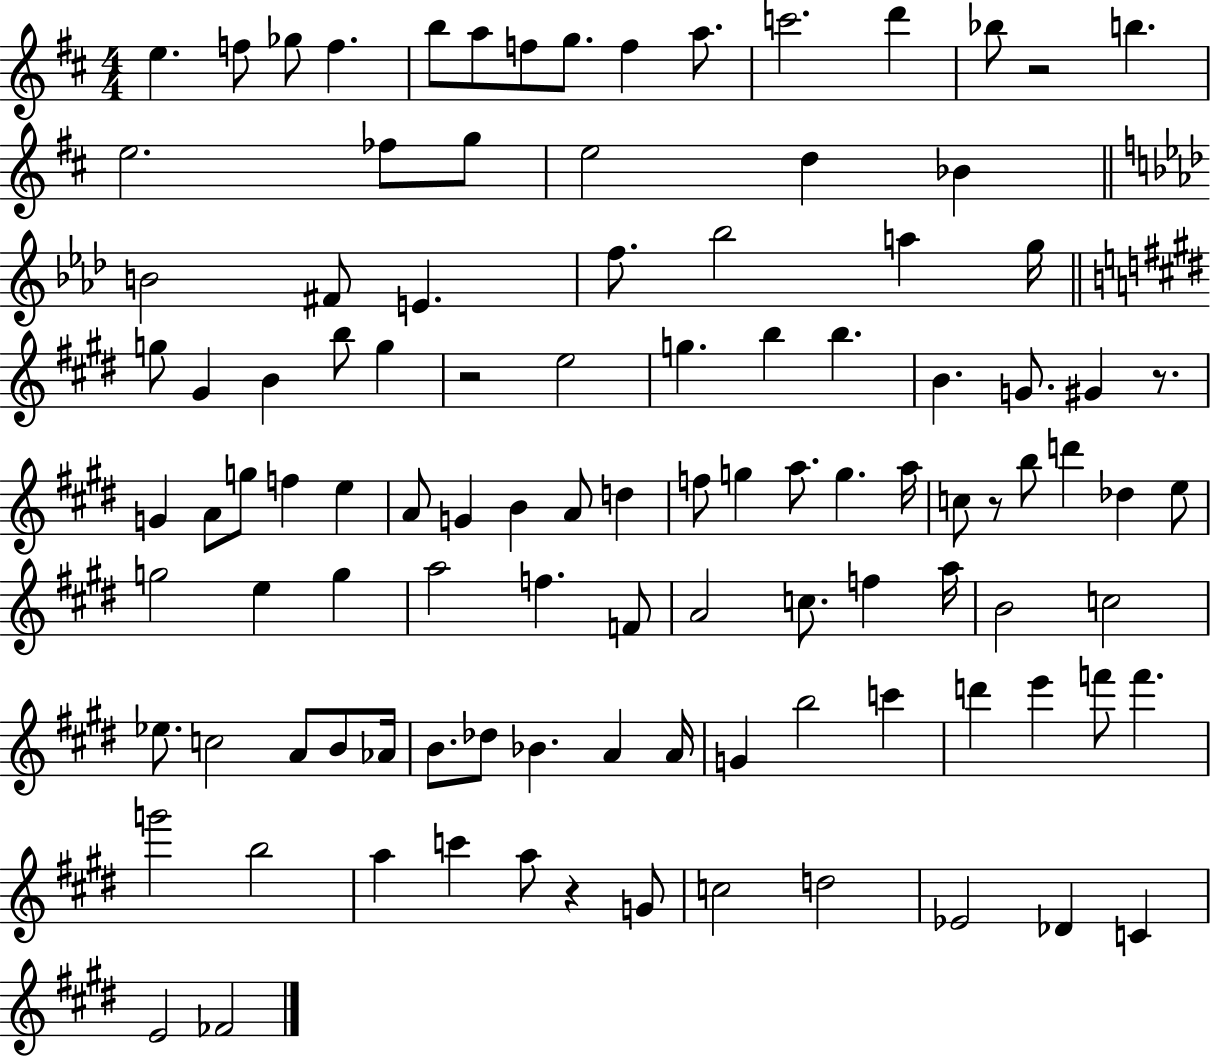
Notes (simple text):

E5/q. F5/e Gb5/e F5/q. B5/e A5/e F5/e G5/e. F5/q A5/e. C6/h. D6/q Bb5/e R/h B5/q. E5/h. Fb5/e G5/e E5/h D5/q Bb4/q B4/h F#4/e E4/q. F5/e. Bb5/h A5/q G5/s G5/e G#4/q B4/q B5/e G5/q R/h E5/h G5/q. B5/q B5/q. B4/q. G4/e. G#4/q R/e. G4/q A4/e G5/e F5/q E5/q A4/e G4/q B4/q A4/e D5/q F5/e G5/q A5/e. G5/q. A5/s C5/e R/e B5/e D6/q Db5/q E5/e G5/h E5/q G5/q A5/h F5/q. F4/e A4/h C5/e. F5/q A5/s B4/h C5/h Eb5/e. C5/h A4/e B4/e Ab4/s B4/e. Db5/e Bb4/q. A4/q A4/s G4/q B5/h C6/q D6/q E6/q F6/e F6/q. G6/h B5/h A5/q C6/q A5/e R/q G4/e C5/h D5/h Eb4/h Db4/q C4/q E4/h Fb4/h